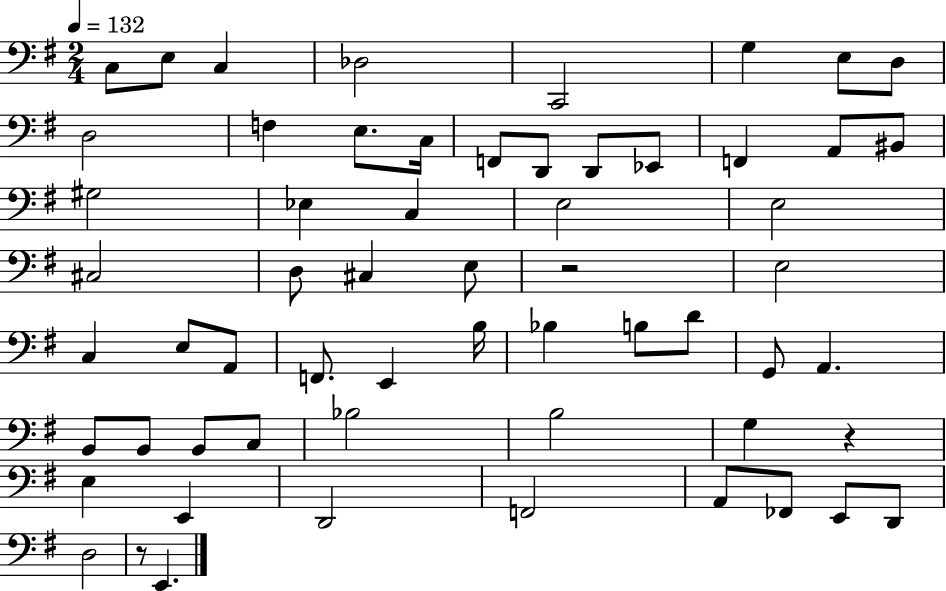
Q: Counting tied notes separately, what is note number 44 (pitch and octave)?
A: C3